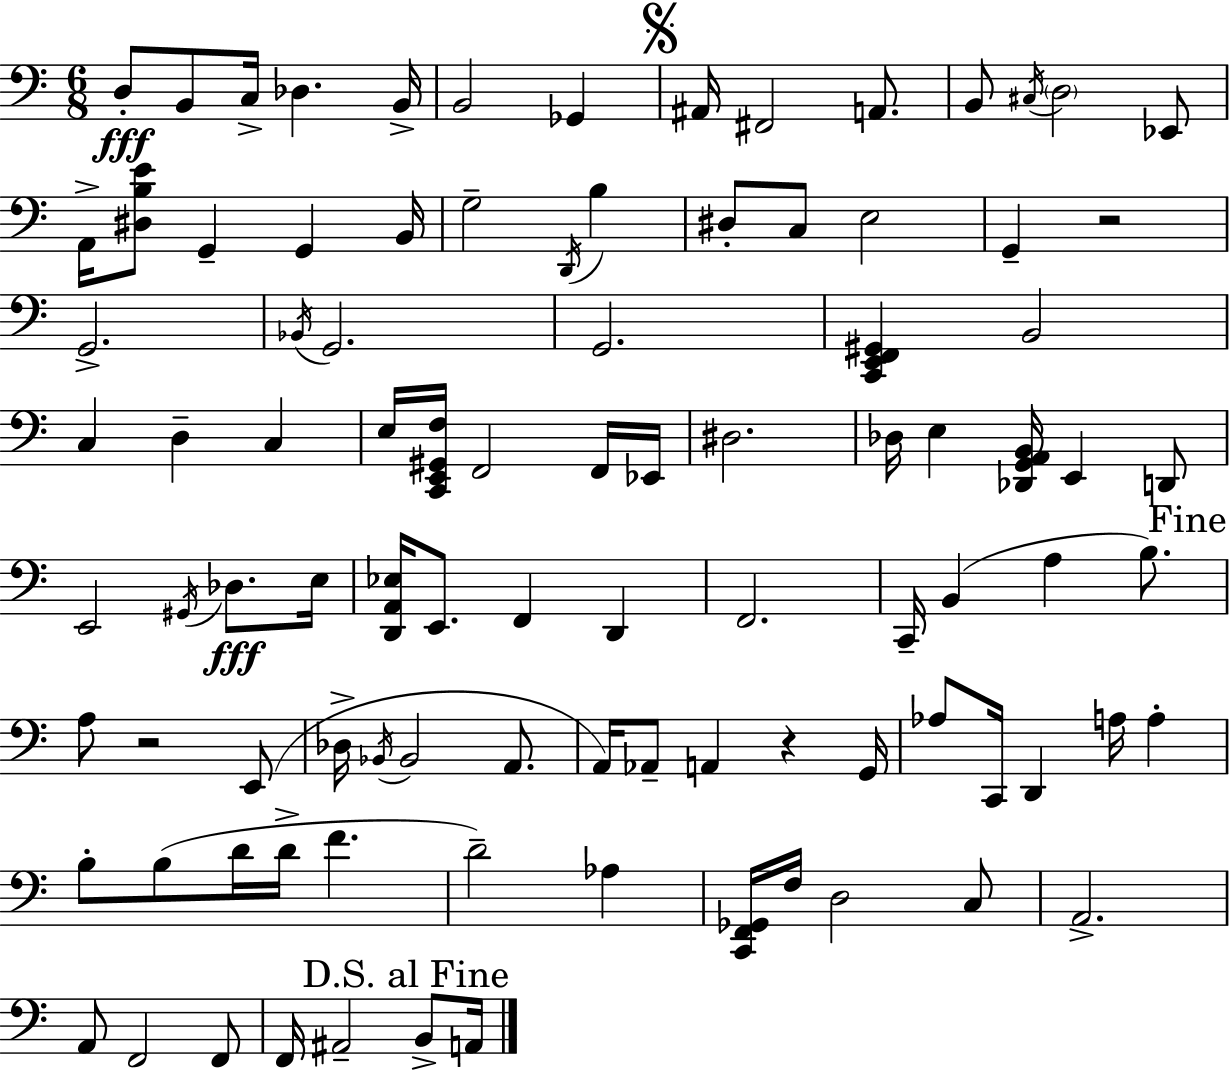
X:1
T:
M:6/8
L:1/8
K:Am clef=bass
!fff!.D, B,, !accent!C,/2 _D,3 !accent!B,,/2 | B,,4 _G,,2 !segno!| ^A,,/2 ^F,,4 =A,,3/2 | B,, {/^C,/2} D,4 _E,, |
!accent!A,,/2 [^D,B,E] !tenuto!G,,2 G,,2 B,,/2 | !tenuto!G,4 {/D,,/2} B,2 | .^D, C, E,4 | !tenuto!G,,2 z4 |
!accent!G,,6 | {/_B,,/2} G,,6 | G,,6 | [C,,E,,F,,^G,,]2 B,,4 |
C,2 !tenuto!D,2 C,2 | E,/2 [C,,E,,^G,,F,]/2 F,,4 F,,/2 _E,,/2 | ^D,6 | _D,/2 E,2 [_D,,G,,A,,B,,]/2 E,,2 =D,, |
E,,4 {/^G,,/2} !fff!_D,3/2 E,/2 | [D,,A,,_E,]/2 =E,,3/2 F,,2 D,,2 | F,,6 | !tenuto!C,,/2 (B,,2 A,2 B,3/2) "^Fine"|
A, z4 (E,, | !accent!_D,/2 {/_B,,/2} _B,,4 A,,3/2 | A,,/2) !tenuto!_A,, =A,,2 z2 G,,/2 | _A, C,,/2 D,,2 =A,/2 .=A,2 |
.B, (B, D/2 !accent!D/2 F3 | !tenuto!D4) _A,2 | [C,,F,,_G,,]/2 F,/2 D,4 C, | !accent!A,,6 |
A,, F,,4 F,, | F,,/2 !tenuto!^A,,4 !accent!B,, =A,,/2 "^D.S. al Fine"|]